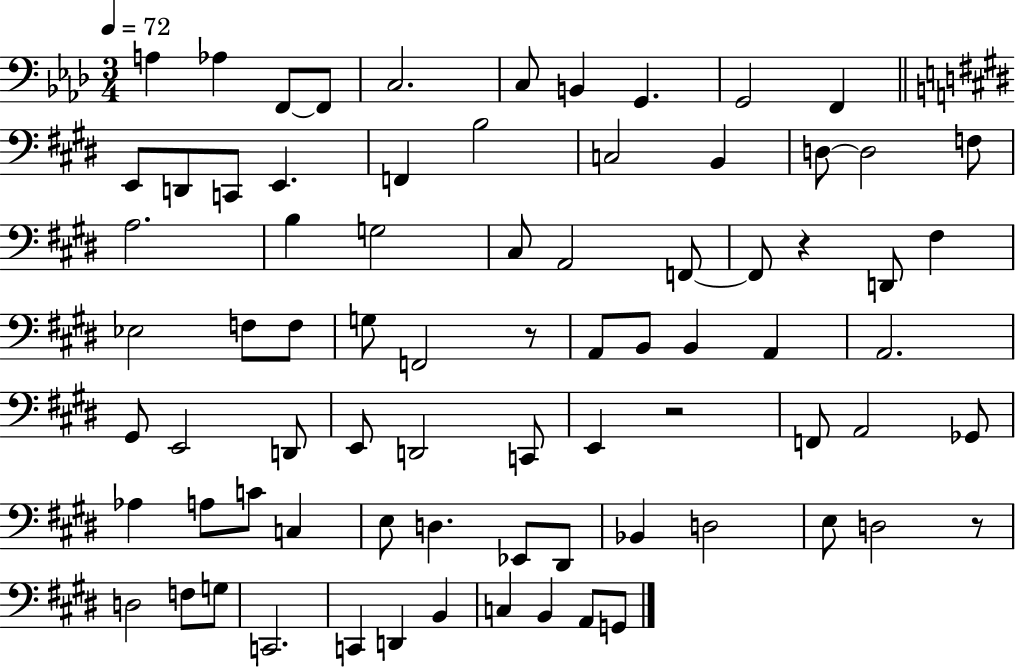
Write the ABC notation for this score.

X:1
T:
M:3/4
L:1/8
Q:1/4=72
K:Ab clef=bass
=A,2 _A,2 F,,- F,, | C,6 | C, =B,,2 G,,3 | G,,4 F,,2 ||
K:E clef=bass
E,, =D,, =C,, E,,3 | =F,,2 B,4 | =C,4 B,,2 | =D,- =D,4 =F, |
A,6 | B,2 =G,4 | C, A,,4 =F,,- | =F,, z2 =D,, ^F,2 |
_E,4 =F, =F, | =G, =F,,4 z | A,, B,, B,,2 A,,2 | A,,6 |
G,, E,,4 =D,, | E,, =D,,4 =C,, | E,,2 z4 | =F,, A,,4 _G,, |
_A,2 =A, =C =C,2 | E, =D,3 _E,, ^D,, | _B,,2 =D,4 | E, =D,4 z |
=D,4 =F, =G, | =C,,6 | =C,,2 =D,,2 B,,2 | =C,2 B,,2 A,, =G,, |]